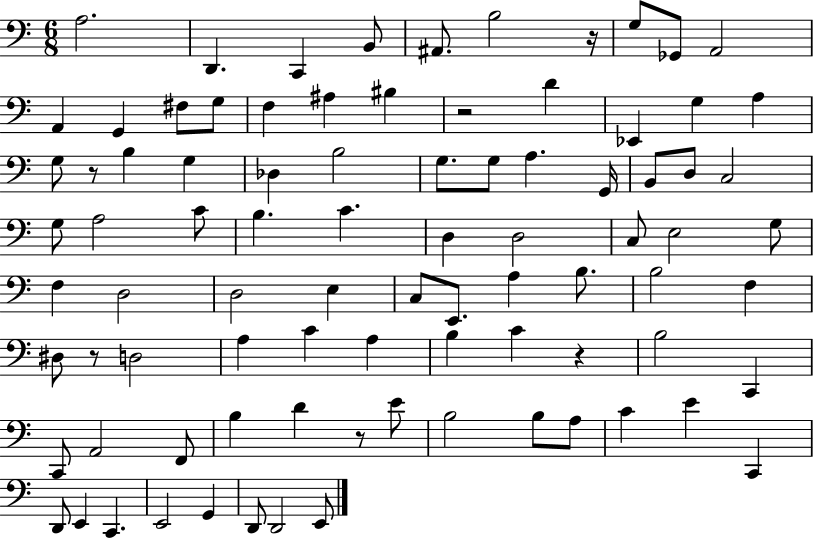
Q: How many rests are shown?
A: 6